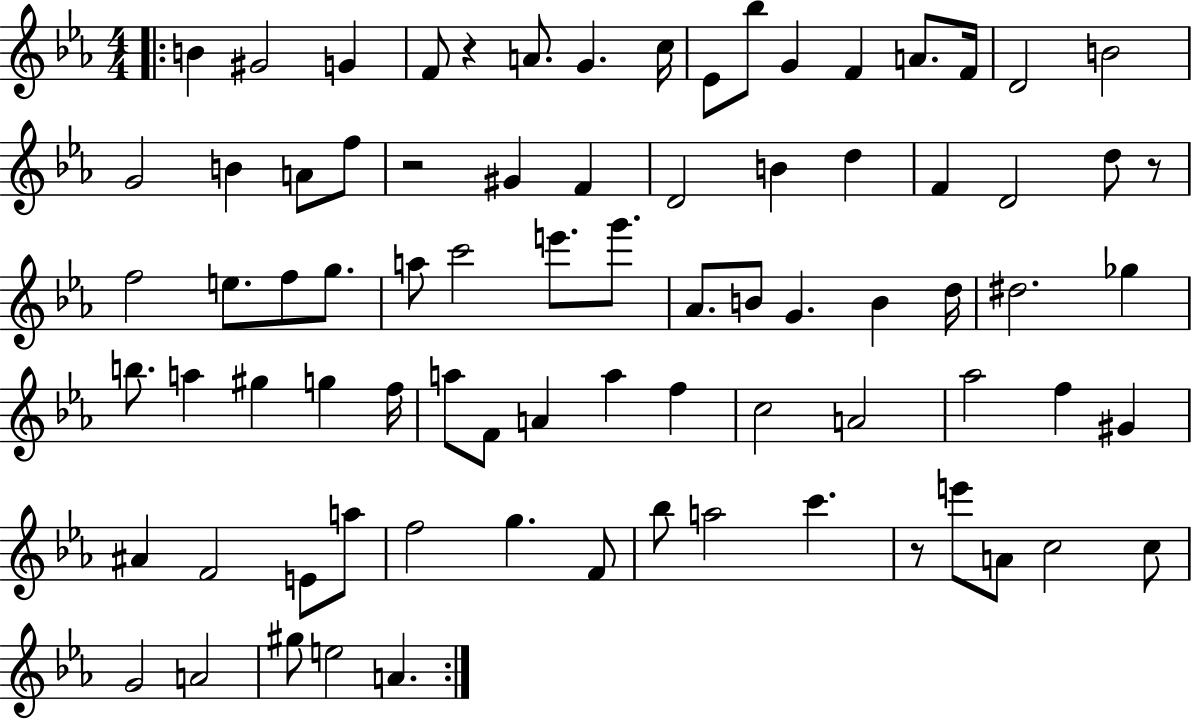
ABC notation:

X:1
T:
M:4/4
L:1/8
K:Eb
|: =B2 ^G4 =G2 | F z2 =A3/2 G3 c/2 | E b G2 F2 =A3/2 F/2 | D4 =B4 |
G4 =B2 =A f | z4 ^G2 F2 | D4 =B2 d2 | F2 D4 d z |
f4 =e3/2 f g3/2 | =a c'4 =e'3/2 g'3/2 | A3/2 =B G3 =B2 d/2 | ^d6 _g2 |
=b3/2 =a2 ^g2 =g2 f/2 | =a F =A2 =a2 f2 | c4 =A4 | a4 f2 ^G2 |
^A2 F4 =E =a | f4 g3 F | b =a4 c'3 | z =e' =A c4 c |
G4 =A4 | ^g =e4 =A3 :|